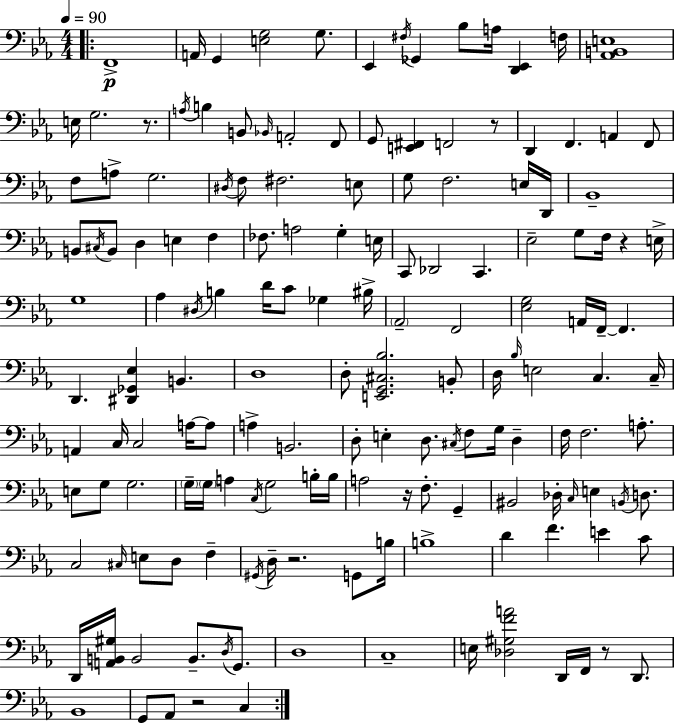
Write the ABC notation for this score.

X:1
T:
M:4/4
L:1/8
Q:1/4=90
K:Cm clef=bass
|: !p!!accent!F,,8 | =A,,/2 G,,2 [=E,G,]4 G,3/2 | E,,2 {/^F,/2} _G,,2 B, =A,/2 [D,,E,,]2 =F,/2 | [A,,=B,,=E,]8 |
=E,/2 G,6 z3/2 | {/=A,/2} =B,2 =B,, {_B,,/2} .=A,,4 F,, | G,, [=E,,^F,,]2 =F,,4 z | D,,2 F,,3 =A,,2 F,, |
F, !accent!=A, G,6 | {/^D,/2} F, ^F,6 =E, | G, F,6 =E,/2 D,,/2 | !tenuto!B,,8 |
=B,, {/^C,/2} =B,, D,2 =E,2 F,2 | _F,3/2 =A,4 .G,2 =E,/2 | C,, _D,,4 C,,3 | !tenuto!E,4 G, F,/2 z2 !accent!=E,/2 |
G,8 | A,2 {/^D,/2} =B,2 =D/2 C _G,2 !accent!^B,/2 | !tenuto!A,,4 F,,4 | [E,G,]4 =A,,/2 !tenuto!F,,/2- F,,3 |
D,,3 [^D,,_G,,E,]2 =B,,3 | D,8 | .D, [=E,,G,,^C,B,]6 .=B,, | D,/2 {B,/2} =E,4 C,3 !tenuto!C,/2 |
=A,,2 C,/2 C,4 =A,/2- =A, | !accent!=A,2 =B,,6 | .D, .=E,2 D,3/2 {/^C,/2} F, G,/2 !tenuto!D,2 | F,/2 F,6 .=A,3/2 |
=E, G, G,6 | !tenuto!G,/2 G,/2 =A,2 {/C,/2} G,4 .=B,/2 =B,/2 | =A,4 z/2 .F,3/2 !tenuto!G,,2 | ^B,,4 ._D,/2 {C,/2} =E,2 {/=B,,/2} =D,3/2 |
C,4 {^C,/2} =E, D, !tenuto!F,2 | {/^G,,/2} !tenuto!D,/2 z6 =G,, =B,/2 | !accent!=B,8 | D2 F3 =E2 C |
D,,/2 [=A,,=B,,^G,]/2 =B,,4 !tenuto!=B,,3/2 {/D,/2} =G,,3/2 | D,8 | !tenuto!C,8 | =E,/2 [_D,^G,F=A]4 =D,,/2 F,,/2 z =D,,3/2 |
B,,8 | G,, A,, z4 C,2 :|